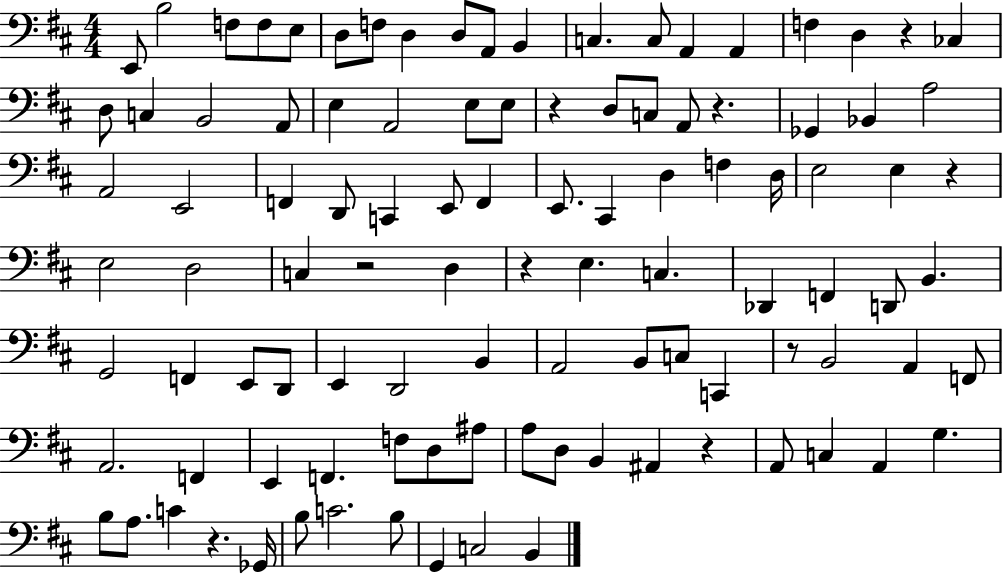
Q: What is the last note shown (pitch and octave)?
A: B2